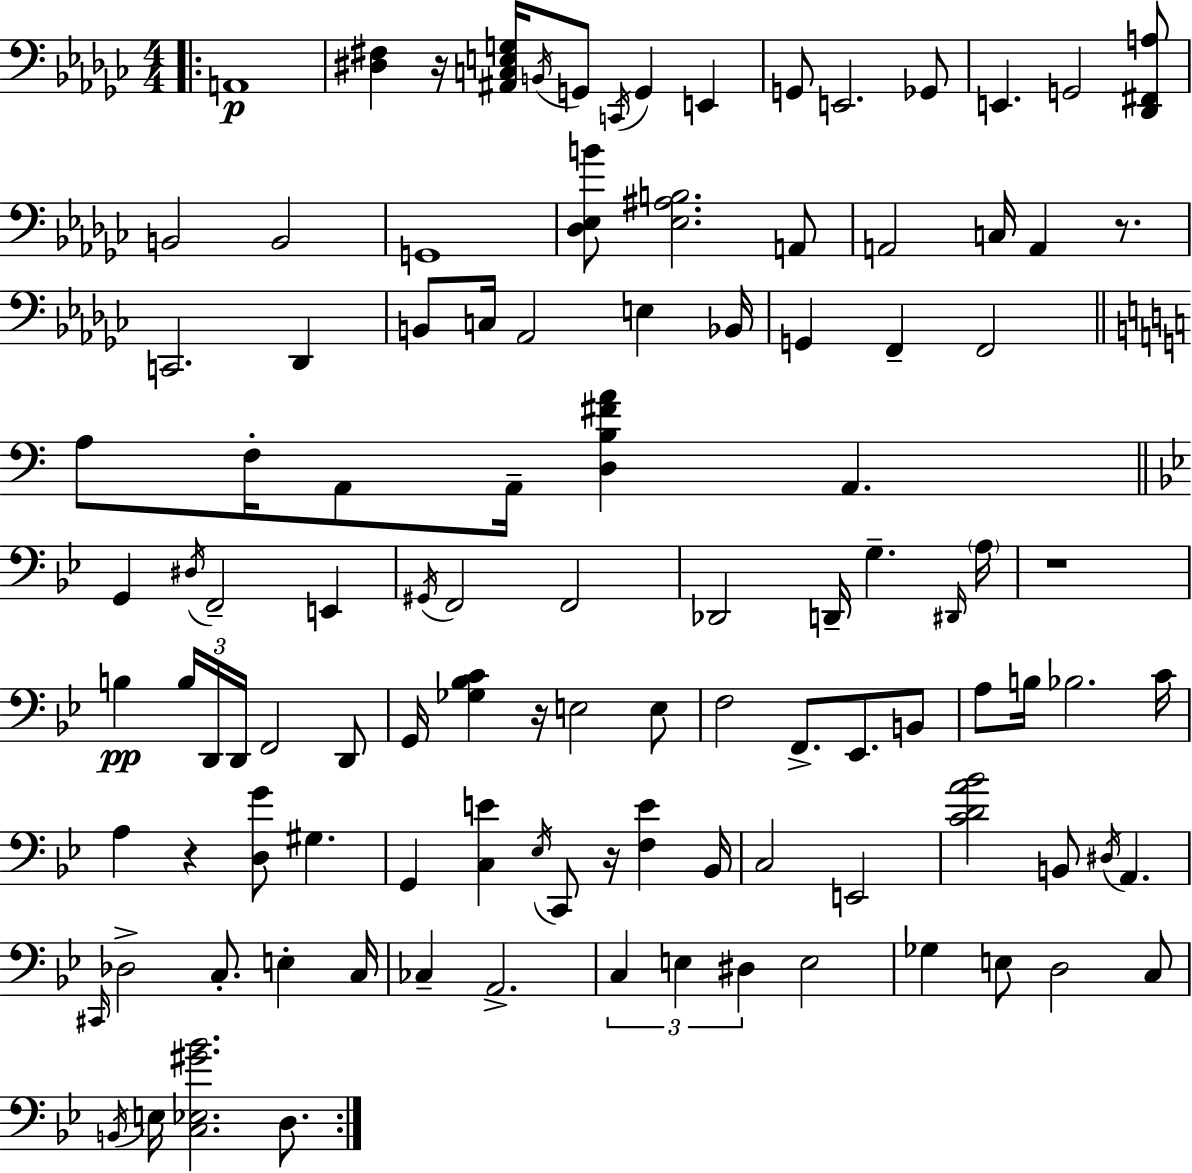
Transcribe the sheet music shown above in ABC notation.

X:1
T:
M:4/4
L:1/8
K:Ebm clef=bass
|: !p!=A,,8 | [^D,^F,]2 z/2 [^A,,=C,=E,=G,]/2 {/=B,,/2} =G,, {/=C,,/2} =G,,2 =E,,2 | =G,, =E,,6 _G,, | =E,,3 =G,,4 [D,,^F,,=A,] |
=B,,4 =B,,4 | =G,,8 | [D,E,=B] [E,^A,=B,]6 =A,, | =A,,4 =C,/2 =A,,2 z3/2 |
=C,,6 D,,2 | =B,, =C,/2 A,,4 =E,2 _B,,/2 | =G,,2 !tenuto!F,,2 F,,4 ||
K:Am clef=bass
A, .F,/2 A,, !tenuto!A,,/2 [D,B,^FA]2 A,,3 ||
K:Bb clef=bass
G,,2 {/^D,/2} !tenuto!F,,4 =E,,2 | {/^G,,/2} F,,4 F,,4 | _D,,4 !tenuto!=D,,/2 !tenuto!G,3 {^D,,/2} A,/2 | z8 |
!pp!=B,2 (3=B,/2 D,,/2 D,,/2 F,,4 D,, | G,,/2 [_G,B,C]2 z/2 =E,4 =E, | F,4 !accent!F,,3/2 E,,3/2 =B,, | A, =B,/2 _B,6 C/2 |
A,2 z2 [D,G] ^G,3 | G,,2 [C,=E]2 {/_E,/2} C,, z/2 [F,=E]2 B,,/2 | C,4 =E,,4 | [CDAB]4 =B,, {/^D,/2} A,,3 |
{^C,,/2} !accent!_D,4 .=C,3/2 .=E,2 =C,/2 | !tenuto!_C,2 !accent!A,,6 | (3C,2 =E,2 ^D,2 =E,4 | _G,2 =E, D,4 C, |
{/=B,,/2} =E,/2 [C,_E,^G_B]6 D,3/2 :|